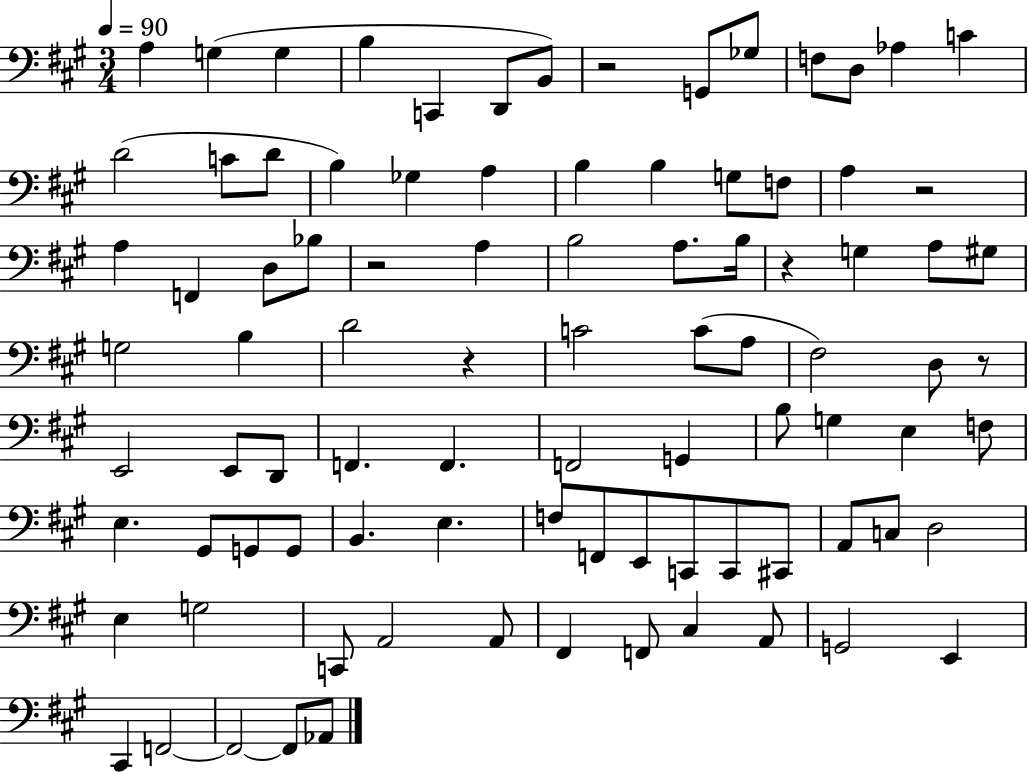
X:1
T:
M:3/4
L:1/8
Q:1/4=90
K:A clef=bass
A,2 (=G,2 =G,2 | B,2 =C,,2 D,, B,,) | z4 =G,, _G, | =F, D, _A,2 =C2 |
(D4 =C D | B,2) _G,2 A,2 | B,2 B,2 =G, =F, | A,2 z4 |
A,2 =F,,2 D, _B, | z4 A,2 | B,4 A,3/2 B,/2 | z2 =G,2 A, ^G, |
=G,4 B,2 | D4 z2 | =C4 (=C A, | F,4) D, z |
E,,4 E,, D,, | =F,,3 =F,,3 | =F,,4 =G,,2 | B, =G,2 E,2 =F, |
E,3 G,, =G,, =G,, | B,,3 E,3 | =F, =F,, E,, =C,, =C,, ^C,, | A,, =C, D,4 |
E,2 =G,4 | =C,, A,,4 A,, | F,,2 =F,, C,2 A,, | =G,,4 E,,2 |
C,,2 =F,,4- | =F,,4- =F,, _A,, |]